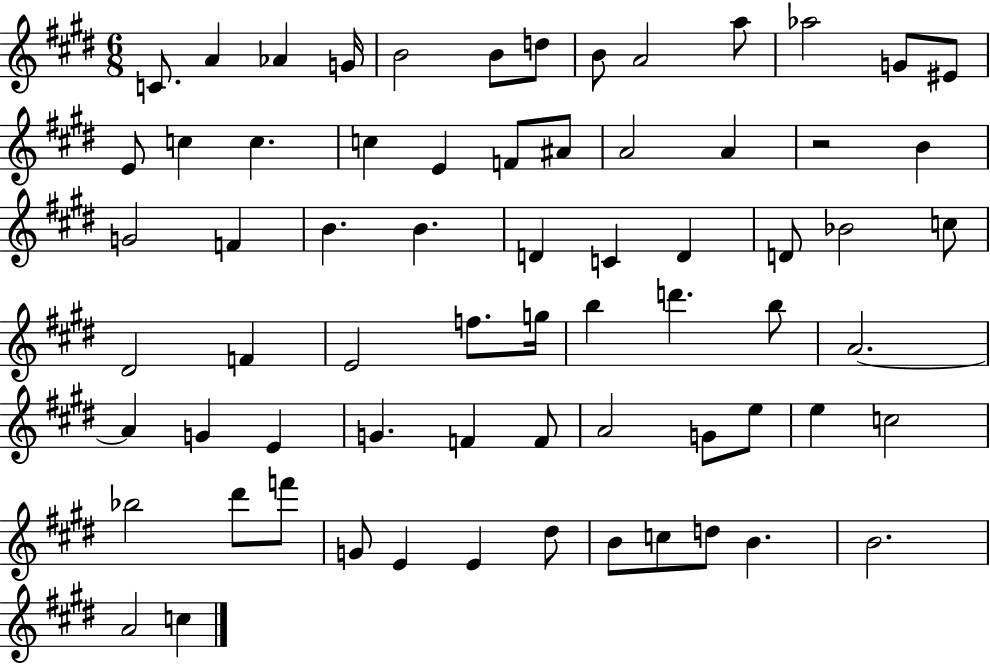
C4/e. A4/q Ab4/q G4/s B4/h B4/e D5/e B4/e A4/h A5/e Ab5/h G4/e E#4/e E4/e C5/q C5/q. C5/q E4/q F4/e A#4/e A4/h A4/q R/h B4/q G4/h F4/q B4/q. B4/q. D4/q C4/q D4/q D4/e Bb4/h C5/e D#4/h F4/q E4/h F5/e. G5/s B5/q D6/q. B5/e A4/h. A4/q G4/q E4/q G4/q. F4/q F4/e A4/h G4/e E5/e E5/q C5/h Bb5/h D#6/e F6/e G4/e E4/q E4/q D#5/e B4/e C5/e D5/e B4/q. B4/h. A4/h C5/q